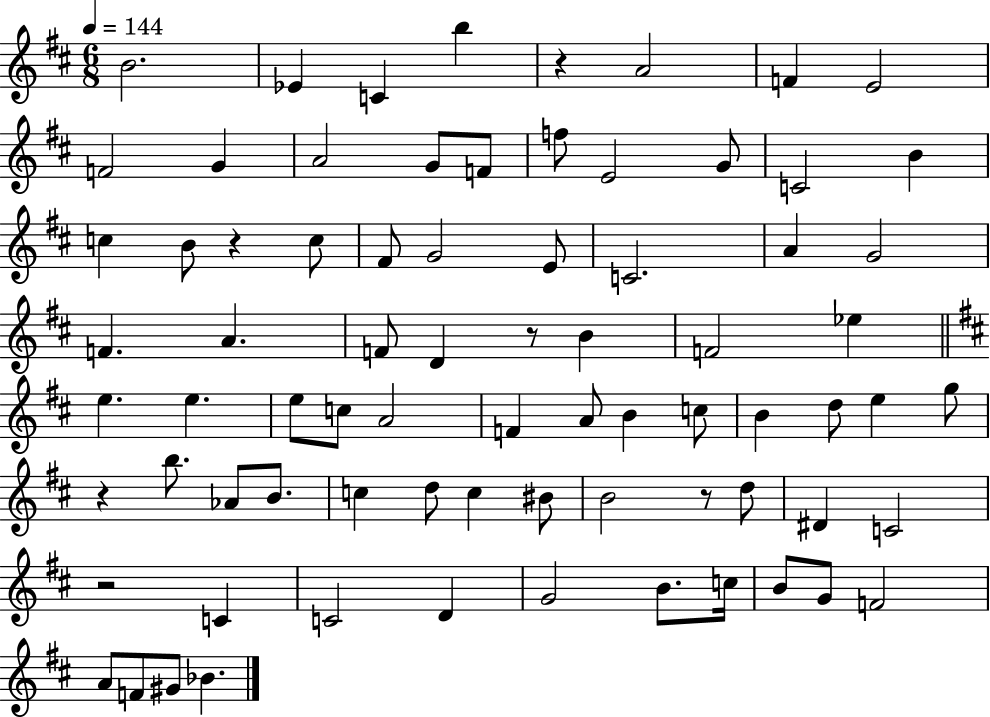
X:1
T:
M:6/8
L:1/8
Q:1/4=144
K:D
B6 | _E2 =C2 b2 | z2 A4 | =F2 E4 |
=F4 G2 | A4 G =F | =f E4 G | =C4 B2 |
=c2 B z2 =c | F G4 E | =C6 | A2 G4 |
=F3 A3 | =F D2 z B2 | =F4 _e2 ||
K:D
e3 e3 | e =c A4 | =F2 A B2 =c | B2 d e2 g |
z2 b3/2 _A B3/2 | =c2 d =c2 ^B | B4 z d | ^D2 =C4 |
z4 =C2 | =C4 D2 | G4 B3/2 =c/2 | B G =F4 |
A =F ^G _B3 |]